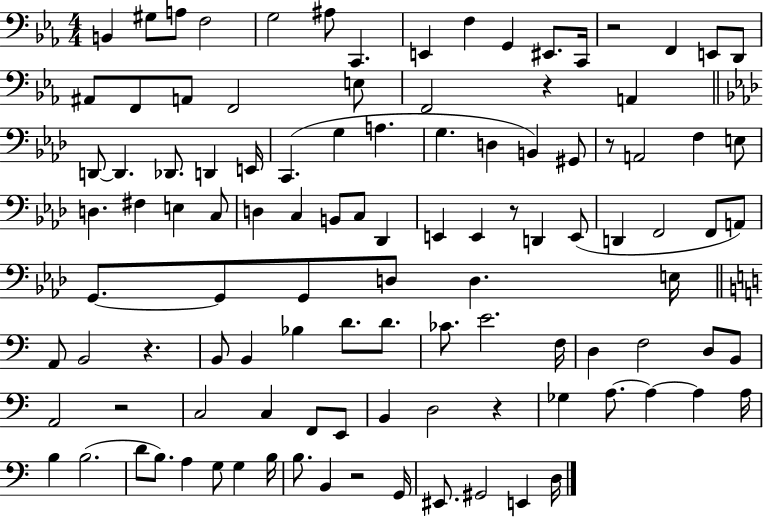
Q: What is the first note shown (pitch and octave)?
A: B2